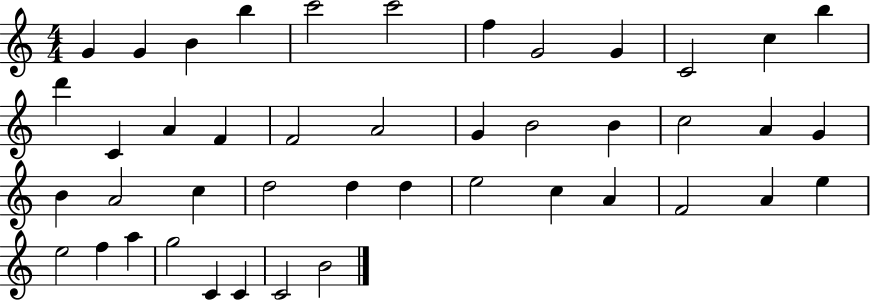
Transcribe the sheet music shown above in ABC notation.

X:1
T:
M:4/4
L:1/8
K:C
G2 G2 B2 b2 | c'4 c'4 | f2 G4 G2 | C4 c2 b2 |
d'2 C2 A2 F2 | F4 A4 | G2 B4 B2 | c4 A2 G2 |
B2 A4 c2 | d4 d2 d2 | e4 c2 A2 | F4 A2 e2 |
e4 f2 a2 | g4 C2 C2 | C4 B4 |]